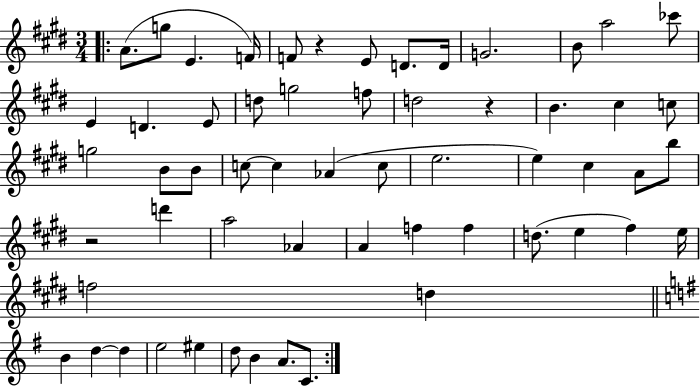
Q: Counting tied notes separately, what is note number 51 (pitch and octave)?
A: E#5